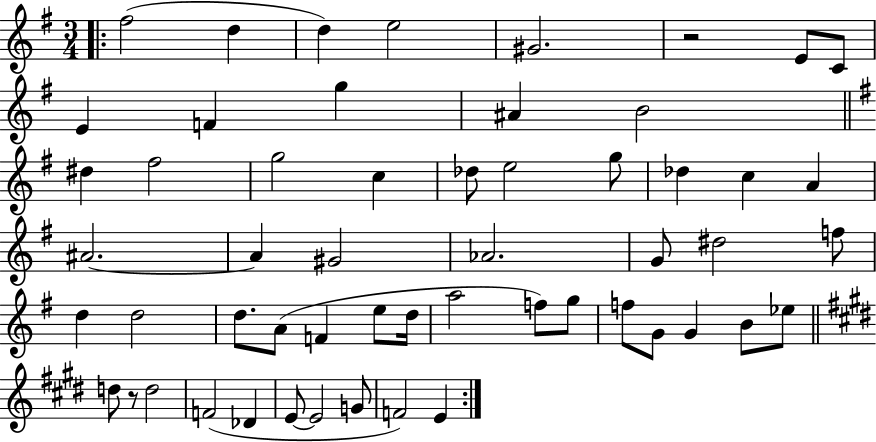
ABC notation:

X:1
T:
M:3/4
L:1/8
K:G
|: (f4 d2 | d2) e4 | ^G6 | z4 E C |
E2 =F2 g2 | ^A2 B4 ||
K:Em
^d2 f4 | g4 c2 | _d e4 g | _d2 c2 A2 |
^A6- | ^A2 ^G4 | _A6 | G ^d4 =f |
d2 d4 | d3/2 (A =F2 e d/2 | a4 =f) g | =f G G2 B _e ||
K:E
=d z =d4 | (=F4 _D2 | E- E4 =G | =F4) E2 :|